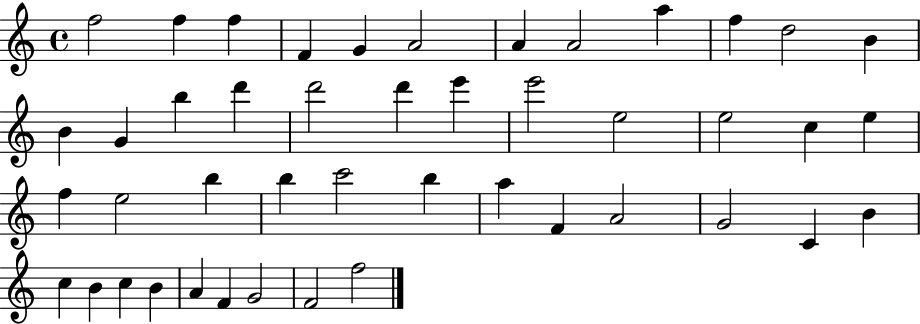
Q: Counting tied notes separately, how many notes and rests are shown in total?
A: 45